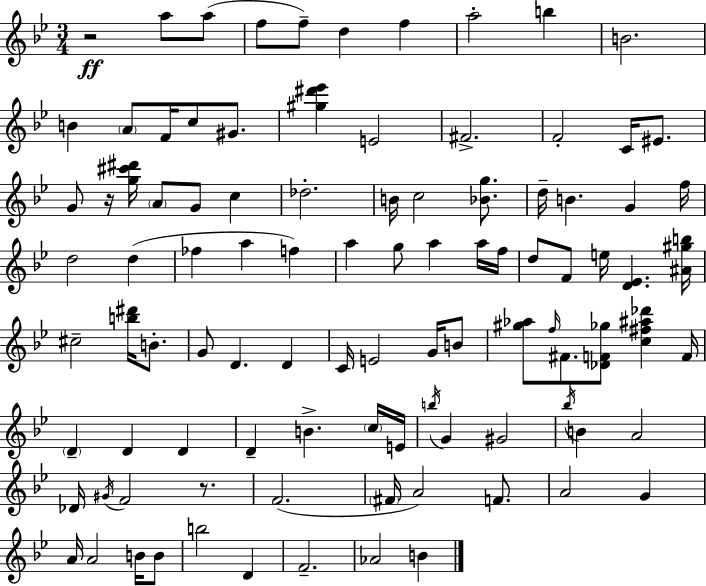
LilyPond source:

{
  \clef treble
  \numericTimeSignature
  \time 3/4
  \key bes \major
  r2\ff a''8 a''8( | f''8 f''8--) d''4 f''4 | a''2-. b''4 | b'2. | \break b'4 \parenthesize a'8 f'16 c''8 gis'8. | <gis'' dis''' ees'''>4 e'2 | fis'2.-> | f'2-. c'16 eis'8. | \break g'8 r16 <g'' cis''' dis'''>16 \parenthesize a'8 g'8 c''4 | des''2.-. | b'16 c''2 <bes' g''>8. | d''16-- b'4. g'4 f''16 | \break d''2 d''4( | fes''4 a''4 f''4) | a''4 g''8 a''4 a''16 f''16 | d''8 f'8 e''16 <d' ees'>4. <ais' gis'' b''>16 | \break cis''2-- <b'' dis'''>16 b'8.-. | g'8 d'4. d'4 | c'16 e'2 g'16 b'8 | <gis'' aes''>8 \grace { f''16 } fis'8. <des' f' ges''>8 <c'' fis'' ais'' des'''>4 f'16 | \break \parenthesize d'4-- d'4 d'4 | d'4-- b'4.-> \parenthesize c''16 e'16 | \acciaccatura { b''16 } g'4 gis'2 | \acciaccatura { bes''16 } b'4 a'2 | \break des'16 \acciaccatura { gis'16 } f'2 r8. | f'2.( | \parenthesize fis'16 a'2) f'8. | a'2 g'4 | \break a'16 a'2 b'16 b'8 | b''2 d'4 | f'2.-- | aes'2 b'4 | \break \bar "|."
}